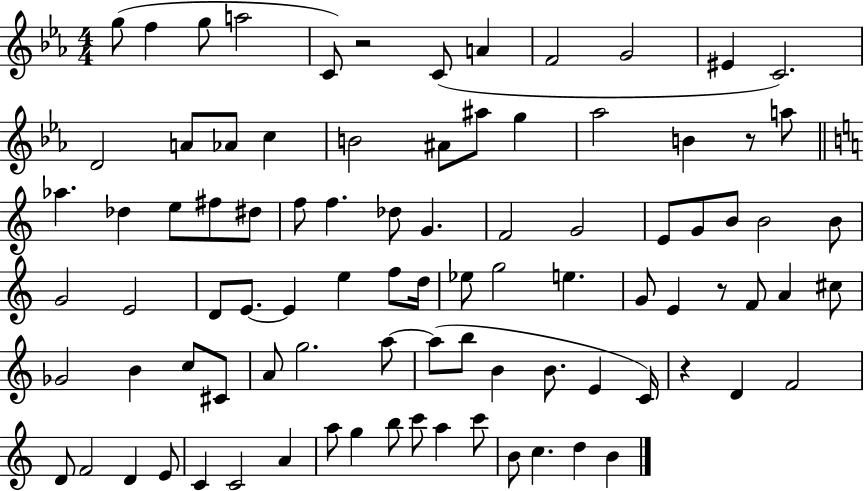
{
  \clef treble
  \numericTimeSignature
  \time 4/4
  \key ees \major
  g''8( f''4 g''8 a''2 | c'8) r2 c'8( a'4 | f'2 g'2 | eis'4 c'2.) | \break d'2 a'8 aes'8 c''4 | b'2 ais'8 ais''8 g''4 | aes''2 b'4 r8 a''8 | \bar "||" \break \key c \major aes''4. des''4 e''8 fis''8 dis''8 | f''8 f''4. des''8 g'4. | f'2 g'2 | e'8 g'8 b'8 b'2 b'8 | \break g'2 e'2 | d'8 e'8.~ e'4 e''4 f''8 d''16 | ees''8 g''2 e''4. | g'8 e'4 r8 f'8 a'4 cis''8 | \break ges'2 b'4 c''8 cis'8 | a'8 g''2. a''8~ | a''8( b''8 b'4 b'8. e'4 c'16) | r4 d'4 f'2 | \break d'8 f'2 d'4 e'8 | c'4 c'2 a'4 | a''8 g''4 b''8 c'''8 a''4 c'''8 | b'8 c''4. d''4 b'4 | \break \bar "|."
}